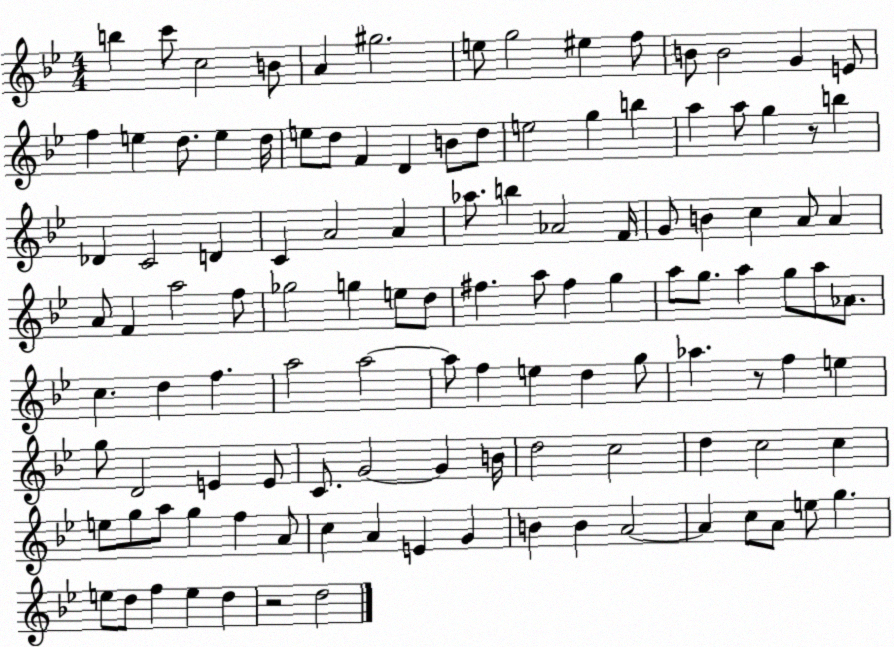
X:1
T:
M:4/4
L:1/8
K:Bb
=b2 c' c4 =B | A2 ^g6 | =e g4 ^e2 f | =B =B4 G2 =E |
f2 =e2 d3/2 =e2 d/2 | =e d F2 D2 =B d | =e4 g2 =b2 | a2 a g2 z =b2 |
_D2 C4 =D2 | C2 A4 A2 | _a3/2 =b2 _A4 F/2 | G =B2 c2 A A2 |
A F2 a4 f | _g4 =g2 =e d | ^f3 a ^f2 g2 | a g3/2 a2 g a _A3/2 |
c3 d2 f3 | a4 a4- | a f2 =e2 d2 g | _a3 z f2 =e2 |
g D4 =E2 =E | C3/2 G4- G2 =B/2 | d4 c4 | d2 c4 c2 |
=e g a g2 f2 A | c2 A2 =E2 G2 | =B2 =B2 A4- | A2 c A =e g3 |
=e d f2 =e2 d2 | z4 d4 |]